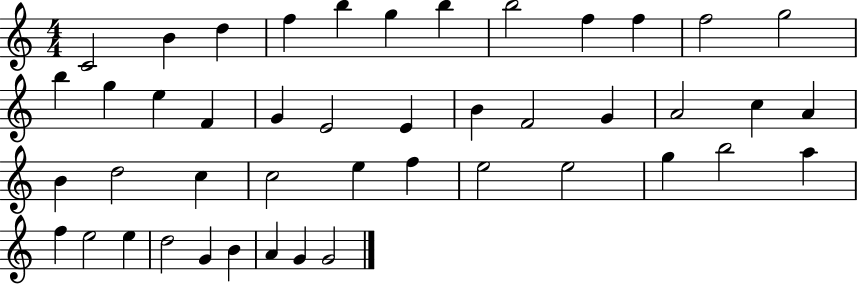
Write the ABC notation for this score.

X:1
T:
M:4/4
L:1/8
K:C
C4 B2 d2 | f2 b2 g2 b2 | b4 f2 f2 | f4 g4 |
b2 g2 e2 F2 | G2 E4 E2 | B2 F4 G2 | A4 c2 A2 |
B2 d4 c2 | c4 e2 f2 | e4 e4 | g2 b4 a2 |
f2 e4 e2 | d4 G2 B2 | A2 G2 G4 |]